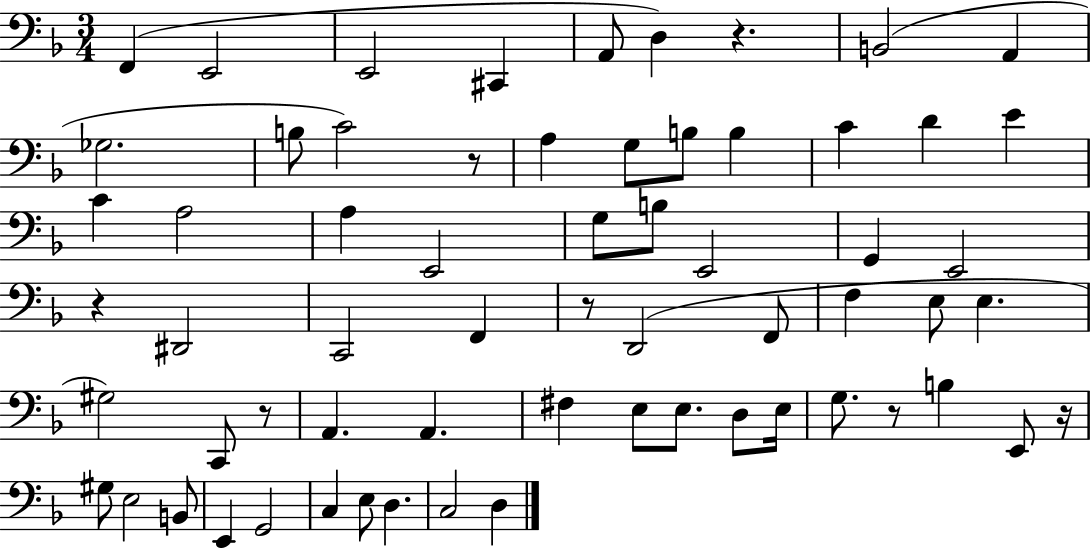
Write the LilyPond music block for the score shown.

{
  \clef bass
  \numericTimeSignature
  \time 3/4
  \key f \major
  f,4( e,2 | e,2 cis,4 | a,8 d4) r4. | b,2( a,4 | \break ges2. | b8 c'2) r8 | a4 g8 b8 b4 | c'4 d'4 e'4 | \break c'4 a2 | a4 e,2 | g8 b8 e,2 | g,4 e,2 | \break r4 dis,2 | c,2 f,4 | r8 d,2( f,8 | f4 e8 e4. | \break gis2) c,8 r8 | a,4. a,4. | fis4 e8 e8. d8 e16 | g8. r8 b4 e,8 r16 | \break gis8 e2 b,8 | e,4 g,2 | c4 e8 d4. | c2 d4 | \break \bar "|."
}